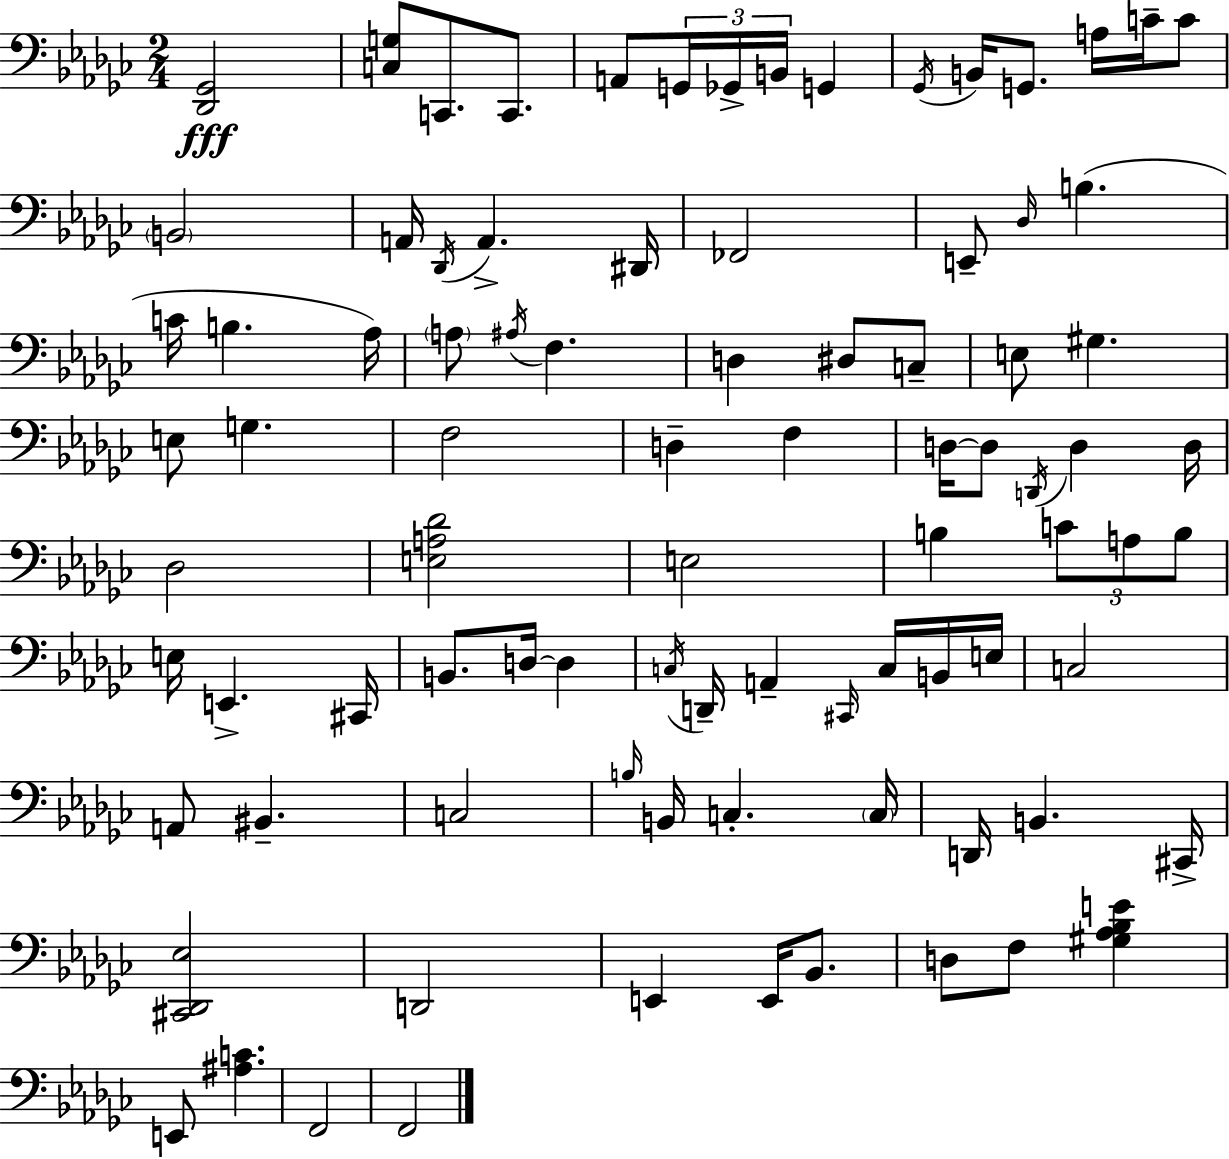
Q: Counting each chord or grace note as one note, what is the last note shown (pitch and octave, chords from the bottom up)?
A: F2